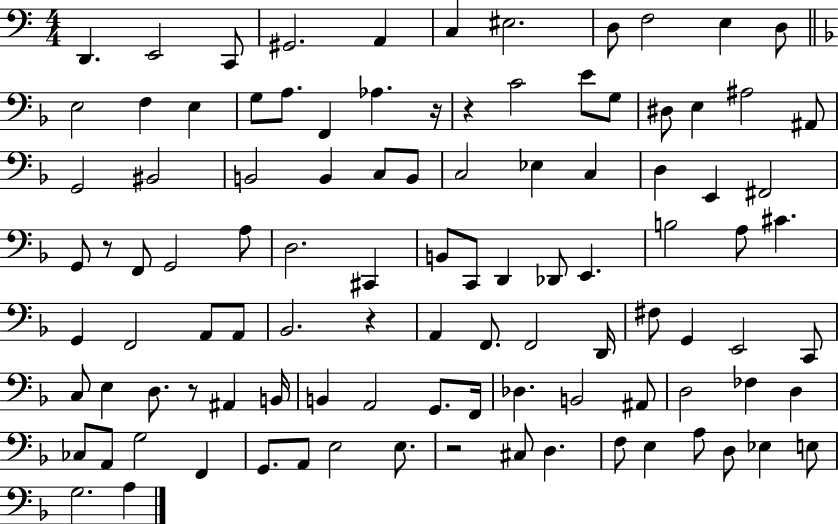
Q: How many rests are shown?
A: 6